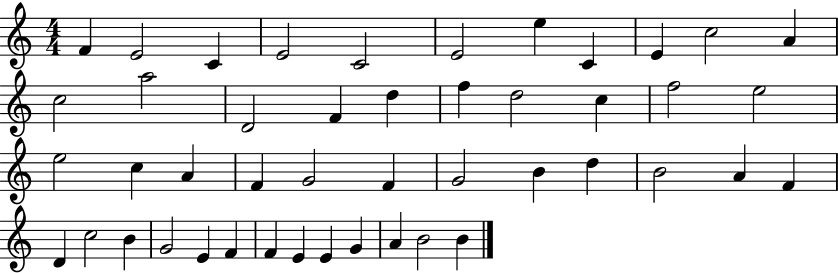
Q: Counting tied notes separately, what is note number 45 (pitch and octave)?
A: B4